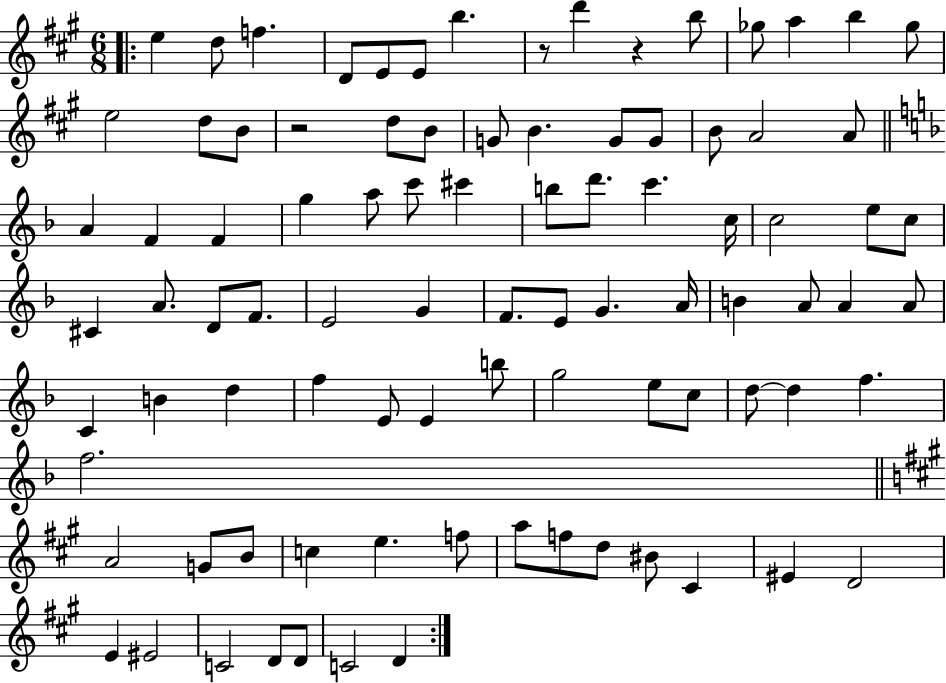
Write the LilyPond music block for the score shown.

{
  \clef treble
  \numericTimeSignature
  \time 6/8
  \key a \major
  \repeat volta 2 { \bar ".|:" e''4 d''8 f''4. | d'8 e'8 e'8 b''4. | r8 d'''4 r4 b''8 | ges''8 a''4 b''4 ges''8 | \break e''2 d''8 b'8 | r2 d''8 b'8 | g'8 b'4. g'8 g'8 | b'8 a'2 a'8 | \break \bar "||" \break \key d \minor a'4 f'4 f'4 | g''4 a''8 c'''8 cis'''4 | b''8 d'''8. c'''4. c''16 | c''2 e''8 c''8 | \break cis'4 a'8. d'8 f'8. | e'2 g'4 | f'8. e'8 g'4. a'16 | b'4 a'8 a'4 a'8 | \break c'4 b'4 d''4 | f''4 e'8 e'4 b''8 | g''2 e''8 c''8 | d''8~ d''4 f''4. | \break f''2. | \bar "||" \break \key a \major a'2 g'8 b'8 | c''4 e''4. f''8 | a''8 f''8 d''8 bis'8 cis'4 | eis'4 d'2 | \break e'4 eis'2 | c'2 d'8 d'8 | c'2 d'4 | }
}